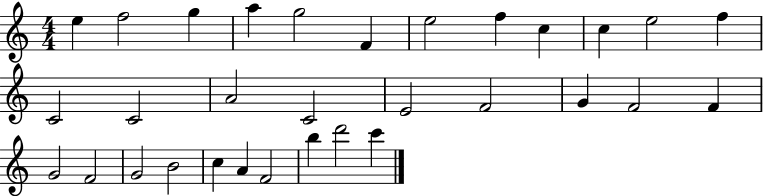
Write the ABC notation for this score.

X:1
T:
M:4/4
L:1/8
K:C
e2 f4 g2 | a2 g4 F2 | e4 f2 c2 | c2 e4 f2 |
C4 C4 | A4 C4 | E4 F4 | G2 F4 F2 |
G4 F4 | G4 B4 | c2 A2 F4 | b2 d'4 c'2 |]